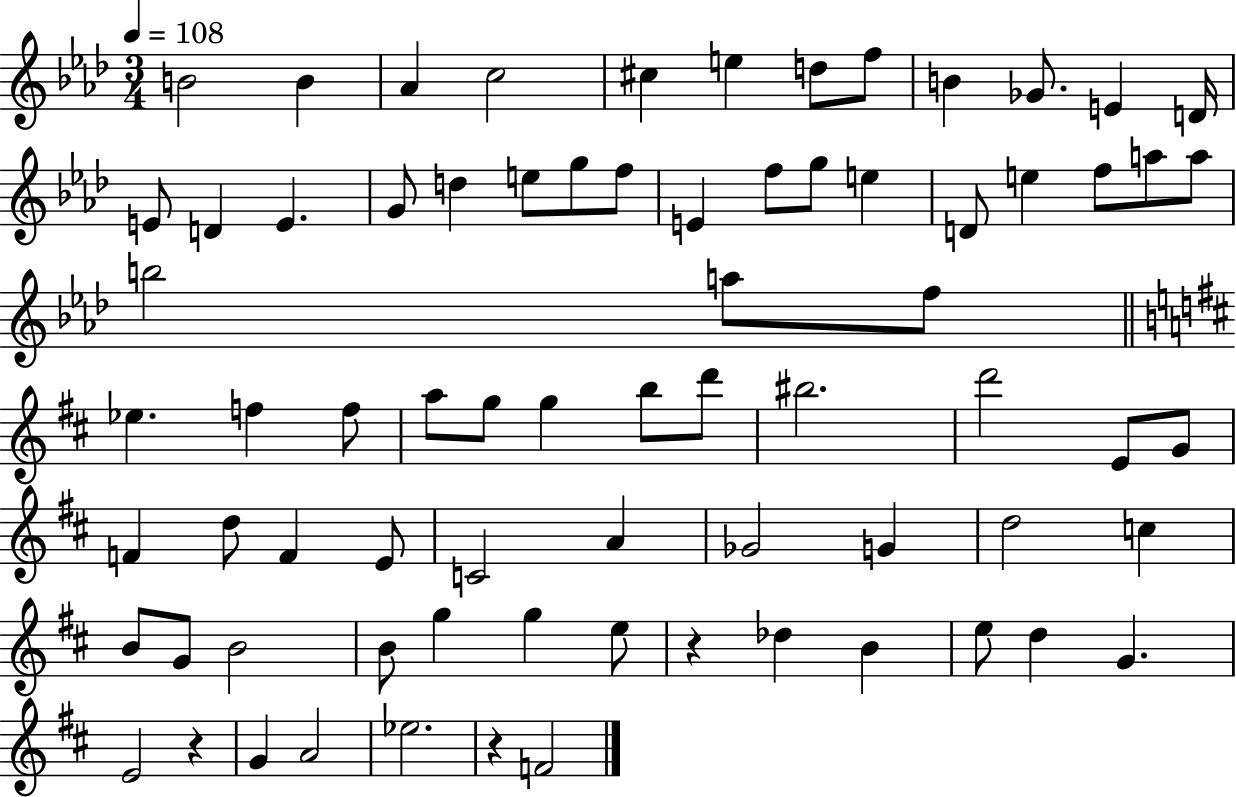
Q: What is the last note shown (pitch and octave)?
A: F4